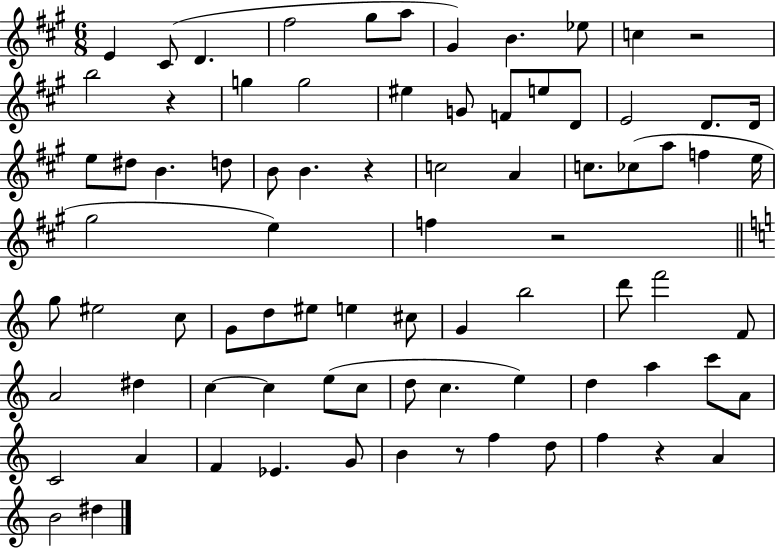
{
  \clef treble
  \numericTimeSignature
  \time 6/8
  \key a \major
  e'4 cis'8( d'4. | fis''2 gis''8 a''8 | gis'4) b'4. ees''8 | c''4 r2 | \break b''2 r4 | g''4 g''2 | eis''4 g'8 f'8 e''8 d'8 | e'2 d'8. d'16 | \break e''8 dis''8 b'4. d''8 | b'8 b'4. r4 | c''2 a'4 | c''8. ces''8( a''8 f''4 e''16 | \break gis''2 e''4) | f''4 r2 | \bar "||" \break \key a \minor g''8 eis''2 c''8 | g'8 d''8 eis''8 e''4 cis''8 | g'4 b''2 | d'''8 f'''2 f'8 | \break a'2 dis''4 | c''4~ c''4 e''8( c''8 | d''8 c''4. e''4) | d''4 a''4 c'''8 a'8 | \break c'2 a'4 | f'4 ees'4. g'8 | b'4 r8 f''4 d''8 | f''4 r4 a'4 | \break b'2 dis''4 | \bar "|."
}